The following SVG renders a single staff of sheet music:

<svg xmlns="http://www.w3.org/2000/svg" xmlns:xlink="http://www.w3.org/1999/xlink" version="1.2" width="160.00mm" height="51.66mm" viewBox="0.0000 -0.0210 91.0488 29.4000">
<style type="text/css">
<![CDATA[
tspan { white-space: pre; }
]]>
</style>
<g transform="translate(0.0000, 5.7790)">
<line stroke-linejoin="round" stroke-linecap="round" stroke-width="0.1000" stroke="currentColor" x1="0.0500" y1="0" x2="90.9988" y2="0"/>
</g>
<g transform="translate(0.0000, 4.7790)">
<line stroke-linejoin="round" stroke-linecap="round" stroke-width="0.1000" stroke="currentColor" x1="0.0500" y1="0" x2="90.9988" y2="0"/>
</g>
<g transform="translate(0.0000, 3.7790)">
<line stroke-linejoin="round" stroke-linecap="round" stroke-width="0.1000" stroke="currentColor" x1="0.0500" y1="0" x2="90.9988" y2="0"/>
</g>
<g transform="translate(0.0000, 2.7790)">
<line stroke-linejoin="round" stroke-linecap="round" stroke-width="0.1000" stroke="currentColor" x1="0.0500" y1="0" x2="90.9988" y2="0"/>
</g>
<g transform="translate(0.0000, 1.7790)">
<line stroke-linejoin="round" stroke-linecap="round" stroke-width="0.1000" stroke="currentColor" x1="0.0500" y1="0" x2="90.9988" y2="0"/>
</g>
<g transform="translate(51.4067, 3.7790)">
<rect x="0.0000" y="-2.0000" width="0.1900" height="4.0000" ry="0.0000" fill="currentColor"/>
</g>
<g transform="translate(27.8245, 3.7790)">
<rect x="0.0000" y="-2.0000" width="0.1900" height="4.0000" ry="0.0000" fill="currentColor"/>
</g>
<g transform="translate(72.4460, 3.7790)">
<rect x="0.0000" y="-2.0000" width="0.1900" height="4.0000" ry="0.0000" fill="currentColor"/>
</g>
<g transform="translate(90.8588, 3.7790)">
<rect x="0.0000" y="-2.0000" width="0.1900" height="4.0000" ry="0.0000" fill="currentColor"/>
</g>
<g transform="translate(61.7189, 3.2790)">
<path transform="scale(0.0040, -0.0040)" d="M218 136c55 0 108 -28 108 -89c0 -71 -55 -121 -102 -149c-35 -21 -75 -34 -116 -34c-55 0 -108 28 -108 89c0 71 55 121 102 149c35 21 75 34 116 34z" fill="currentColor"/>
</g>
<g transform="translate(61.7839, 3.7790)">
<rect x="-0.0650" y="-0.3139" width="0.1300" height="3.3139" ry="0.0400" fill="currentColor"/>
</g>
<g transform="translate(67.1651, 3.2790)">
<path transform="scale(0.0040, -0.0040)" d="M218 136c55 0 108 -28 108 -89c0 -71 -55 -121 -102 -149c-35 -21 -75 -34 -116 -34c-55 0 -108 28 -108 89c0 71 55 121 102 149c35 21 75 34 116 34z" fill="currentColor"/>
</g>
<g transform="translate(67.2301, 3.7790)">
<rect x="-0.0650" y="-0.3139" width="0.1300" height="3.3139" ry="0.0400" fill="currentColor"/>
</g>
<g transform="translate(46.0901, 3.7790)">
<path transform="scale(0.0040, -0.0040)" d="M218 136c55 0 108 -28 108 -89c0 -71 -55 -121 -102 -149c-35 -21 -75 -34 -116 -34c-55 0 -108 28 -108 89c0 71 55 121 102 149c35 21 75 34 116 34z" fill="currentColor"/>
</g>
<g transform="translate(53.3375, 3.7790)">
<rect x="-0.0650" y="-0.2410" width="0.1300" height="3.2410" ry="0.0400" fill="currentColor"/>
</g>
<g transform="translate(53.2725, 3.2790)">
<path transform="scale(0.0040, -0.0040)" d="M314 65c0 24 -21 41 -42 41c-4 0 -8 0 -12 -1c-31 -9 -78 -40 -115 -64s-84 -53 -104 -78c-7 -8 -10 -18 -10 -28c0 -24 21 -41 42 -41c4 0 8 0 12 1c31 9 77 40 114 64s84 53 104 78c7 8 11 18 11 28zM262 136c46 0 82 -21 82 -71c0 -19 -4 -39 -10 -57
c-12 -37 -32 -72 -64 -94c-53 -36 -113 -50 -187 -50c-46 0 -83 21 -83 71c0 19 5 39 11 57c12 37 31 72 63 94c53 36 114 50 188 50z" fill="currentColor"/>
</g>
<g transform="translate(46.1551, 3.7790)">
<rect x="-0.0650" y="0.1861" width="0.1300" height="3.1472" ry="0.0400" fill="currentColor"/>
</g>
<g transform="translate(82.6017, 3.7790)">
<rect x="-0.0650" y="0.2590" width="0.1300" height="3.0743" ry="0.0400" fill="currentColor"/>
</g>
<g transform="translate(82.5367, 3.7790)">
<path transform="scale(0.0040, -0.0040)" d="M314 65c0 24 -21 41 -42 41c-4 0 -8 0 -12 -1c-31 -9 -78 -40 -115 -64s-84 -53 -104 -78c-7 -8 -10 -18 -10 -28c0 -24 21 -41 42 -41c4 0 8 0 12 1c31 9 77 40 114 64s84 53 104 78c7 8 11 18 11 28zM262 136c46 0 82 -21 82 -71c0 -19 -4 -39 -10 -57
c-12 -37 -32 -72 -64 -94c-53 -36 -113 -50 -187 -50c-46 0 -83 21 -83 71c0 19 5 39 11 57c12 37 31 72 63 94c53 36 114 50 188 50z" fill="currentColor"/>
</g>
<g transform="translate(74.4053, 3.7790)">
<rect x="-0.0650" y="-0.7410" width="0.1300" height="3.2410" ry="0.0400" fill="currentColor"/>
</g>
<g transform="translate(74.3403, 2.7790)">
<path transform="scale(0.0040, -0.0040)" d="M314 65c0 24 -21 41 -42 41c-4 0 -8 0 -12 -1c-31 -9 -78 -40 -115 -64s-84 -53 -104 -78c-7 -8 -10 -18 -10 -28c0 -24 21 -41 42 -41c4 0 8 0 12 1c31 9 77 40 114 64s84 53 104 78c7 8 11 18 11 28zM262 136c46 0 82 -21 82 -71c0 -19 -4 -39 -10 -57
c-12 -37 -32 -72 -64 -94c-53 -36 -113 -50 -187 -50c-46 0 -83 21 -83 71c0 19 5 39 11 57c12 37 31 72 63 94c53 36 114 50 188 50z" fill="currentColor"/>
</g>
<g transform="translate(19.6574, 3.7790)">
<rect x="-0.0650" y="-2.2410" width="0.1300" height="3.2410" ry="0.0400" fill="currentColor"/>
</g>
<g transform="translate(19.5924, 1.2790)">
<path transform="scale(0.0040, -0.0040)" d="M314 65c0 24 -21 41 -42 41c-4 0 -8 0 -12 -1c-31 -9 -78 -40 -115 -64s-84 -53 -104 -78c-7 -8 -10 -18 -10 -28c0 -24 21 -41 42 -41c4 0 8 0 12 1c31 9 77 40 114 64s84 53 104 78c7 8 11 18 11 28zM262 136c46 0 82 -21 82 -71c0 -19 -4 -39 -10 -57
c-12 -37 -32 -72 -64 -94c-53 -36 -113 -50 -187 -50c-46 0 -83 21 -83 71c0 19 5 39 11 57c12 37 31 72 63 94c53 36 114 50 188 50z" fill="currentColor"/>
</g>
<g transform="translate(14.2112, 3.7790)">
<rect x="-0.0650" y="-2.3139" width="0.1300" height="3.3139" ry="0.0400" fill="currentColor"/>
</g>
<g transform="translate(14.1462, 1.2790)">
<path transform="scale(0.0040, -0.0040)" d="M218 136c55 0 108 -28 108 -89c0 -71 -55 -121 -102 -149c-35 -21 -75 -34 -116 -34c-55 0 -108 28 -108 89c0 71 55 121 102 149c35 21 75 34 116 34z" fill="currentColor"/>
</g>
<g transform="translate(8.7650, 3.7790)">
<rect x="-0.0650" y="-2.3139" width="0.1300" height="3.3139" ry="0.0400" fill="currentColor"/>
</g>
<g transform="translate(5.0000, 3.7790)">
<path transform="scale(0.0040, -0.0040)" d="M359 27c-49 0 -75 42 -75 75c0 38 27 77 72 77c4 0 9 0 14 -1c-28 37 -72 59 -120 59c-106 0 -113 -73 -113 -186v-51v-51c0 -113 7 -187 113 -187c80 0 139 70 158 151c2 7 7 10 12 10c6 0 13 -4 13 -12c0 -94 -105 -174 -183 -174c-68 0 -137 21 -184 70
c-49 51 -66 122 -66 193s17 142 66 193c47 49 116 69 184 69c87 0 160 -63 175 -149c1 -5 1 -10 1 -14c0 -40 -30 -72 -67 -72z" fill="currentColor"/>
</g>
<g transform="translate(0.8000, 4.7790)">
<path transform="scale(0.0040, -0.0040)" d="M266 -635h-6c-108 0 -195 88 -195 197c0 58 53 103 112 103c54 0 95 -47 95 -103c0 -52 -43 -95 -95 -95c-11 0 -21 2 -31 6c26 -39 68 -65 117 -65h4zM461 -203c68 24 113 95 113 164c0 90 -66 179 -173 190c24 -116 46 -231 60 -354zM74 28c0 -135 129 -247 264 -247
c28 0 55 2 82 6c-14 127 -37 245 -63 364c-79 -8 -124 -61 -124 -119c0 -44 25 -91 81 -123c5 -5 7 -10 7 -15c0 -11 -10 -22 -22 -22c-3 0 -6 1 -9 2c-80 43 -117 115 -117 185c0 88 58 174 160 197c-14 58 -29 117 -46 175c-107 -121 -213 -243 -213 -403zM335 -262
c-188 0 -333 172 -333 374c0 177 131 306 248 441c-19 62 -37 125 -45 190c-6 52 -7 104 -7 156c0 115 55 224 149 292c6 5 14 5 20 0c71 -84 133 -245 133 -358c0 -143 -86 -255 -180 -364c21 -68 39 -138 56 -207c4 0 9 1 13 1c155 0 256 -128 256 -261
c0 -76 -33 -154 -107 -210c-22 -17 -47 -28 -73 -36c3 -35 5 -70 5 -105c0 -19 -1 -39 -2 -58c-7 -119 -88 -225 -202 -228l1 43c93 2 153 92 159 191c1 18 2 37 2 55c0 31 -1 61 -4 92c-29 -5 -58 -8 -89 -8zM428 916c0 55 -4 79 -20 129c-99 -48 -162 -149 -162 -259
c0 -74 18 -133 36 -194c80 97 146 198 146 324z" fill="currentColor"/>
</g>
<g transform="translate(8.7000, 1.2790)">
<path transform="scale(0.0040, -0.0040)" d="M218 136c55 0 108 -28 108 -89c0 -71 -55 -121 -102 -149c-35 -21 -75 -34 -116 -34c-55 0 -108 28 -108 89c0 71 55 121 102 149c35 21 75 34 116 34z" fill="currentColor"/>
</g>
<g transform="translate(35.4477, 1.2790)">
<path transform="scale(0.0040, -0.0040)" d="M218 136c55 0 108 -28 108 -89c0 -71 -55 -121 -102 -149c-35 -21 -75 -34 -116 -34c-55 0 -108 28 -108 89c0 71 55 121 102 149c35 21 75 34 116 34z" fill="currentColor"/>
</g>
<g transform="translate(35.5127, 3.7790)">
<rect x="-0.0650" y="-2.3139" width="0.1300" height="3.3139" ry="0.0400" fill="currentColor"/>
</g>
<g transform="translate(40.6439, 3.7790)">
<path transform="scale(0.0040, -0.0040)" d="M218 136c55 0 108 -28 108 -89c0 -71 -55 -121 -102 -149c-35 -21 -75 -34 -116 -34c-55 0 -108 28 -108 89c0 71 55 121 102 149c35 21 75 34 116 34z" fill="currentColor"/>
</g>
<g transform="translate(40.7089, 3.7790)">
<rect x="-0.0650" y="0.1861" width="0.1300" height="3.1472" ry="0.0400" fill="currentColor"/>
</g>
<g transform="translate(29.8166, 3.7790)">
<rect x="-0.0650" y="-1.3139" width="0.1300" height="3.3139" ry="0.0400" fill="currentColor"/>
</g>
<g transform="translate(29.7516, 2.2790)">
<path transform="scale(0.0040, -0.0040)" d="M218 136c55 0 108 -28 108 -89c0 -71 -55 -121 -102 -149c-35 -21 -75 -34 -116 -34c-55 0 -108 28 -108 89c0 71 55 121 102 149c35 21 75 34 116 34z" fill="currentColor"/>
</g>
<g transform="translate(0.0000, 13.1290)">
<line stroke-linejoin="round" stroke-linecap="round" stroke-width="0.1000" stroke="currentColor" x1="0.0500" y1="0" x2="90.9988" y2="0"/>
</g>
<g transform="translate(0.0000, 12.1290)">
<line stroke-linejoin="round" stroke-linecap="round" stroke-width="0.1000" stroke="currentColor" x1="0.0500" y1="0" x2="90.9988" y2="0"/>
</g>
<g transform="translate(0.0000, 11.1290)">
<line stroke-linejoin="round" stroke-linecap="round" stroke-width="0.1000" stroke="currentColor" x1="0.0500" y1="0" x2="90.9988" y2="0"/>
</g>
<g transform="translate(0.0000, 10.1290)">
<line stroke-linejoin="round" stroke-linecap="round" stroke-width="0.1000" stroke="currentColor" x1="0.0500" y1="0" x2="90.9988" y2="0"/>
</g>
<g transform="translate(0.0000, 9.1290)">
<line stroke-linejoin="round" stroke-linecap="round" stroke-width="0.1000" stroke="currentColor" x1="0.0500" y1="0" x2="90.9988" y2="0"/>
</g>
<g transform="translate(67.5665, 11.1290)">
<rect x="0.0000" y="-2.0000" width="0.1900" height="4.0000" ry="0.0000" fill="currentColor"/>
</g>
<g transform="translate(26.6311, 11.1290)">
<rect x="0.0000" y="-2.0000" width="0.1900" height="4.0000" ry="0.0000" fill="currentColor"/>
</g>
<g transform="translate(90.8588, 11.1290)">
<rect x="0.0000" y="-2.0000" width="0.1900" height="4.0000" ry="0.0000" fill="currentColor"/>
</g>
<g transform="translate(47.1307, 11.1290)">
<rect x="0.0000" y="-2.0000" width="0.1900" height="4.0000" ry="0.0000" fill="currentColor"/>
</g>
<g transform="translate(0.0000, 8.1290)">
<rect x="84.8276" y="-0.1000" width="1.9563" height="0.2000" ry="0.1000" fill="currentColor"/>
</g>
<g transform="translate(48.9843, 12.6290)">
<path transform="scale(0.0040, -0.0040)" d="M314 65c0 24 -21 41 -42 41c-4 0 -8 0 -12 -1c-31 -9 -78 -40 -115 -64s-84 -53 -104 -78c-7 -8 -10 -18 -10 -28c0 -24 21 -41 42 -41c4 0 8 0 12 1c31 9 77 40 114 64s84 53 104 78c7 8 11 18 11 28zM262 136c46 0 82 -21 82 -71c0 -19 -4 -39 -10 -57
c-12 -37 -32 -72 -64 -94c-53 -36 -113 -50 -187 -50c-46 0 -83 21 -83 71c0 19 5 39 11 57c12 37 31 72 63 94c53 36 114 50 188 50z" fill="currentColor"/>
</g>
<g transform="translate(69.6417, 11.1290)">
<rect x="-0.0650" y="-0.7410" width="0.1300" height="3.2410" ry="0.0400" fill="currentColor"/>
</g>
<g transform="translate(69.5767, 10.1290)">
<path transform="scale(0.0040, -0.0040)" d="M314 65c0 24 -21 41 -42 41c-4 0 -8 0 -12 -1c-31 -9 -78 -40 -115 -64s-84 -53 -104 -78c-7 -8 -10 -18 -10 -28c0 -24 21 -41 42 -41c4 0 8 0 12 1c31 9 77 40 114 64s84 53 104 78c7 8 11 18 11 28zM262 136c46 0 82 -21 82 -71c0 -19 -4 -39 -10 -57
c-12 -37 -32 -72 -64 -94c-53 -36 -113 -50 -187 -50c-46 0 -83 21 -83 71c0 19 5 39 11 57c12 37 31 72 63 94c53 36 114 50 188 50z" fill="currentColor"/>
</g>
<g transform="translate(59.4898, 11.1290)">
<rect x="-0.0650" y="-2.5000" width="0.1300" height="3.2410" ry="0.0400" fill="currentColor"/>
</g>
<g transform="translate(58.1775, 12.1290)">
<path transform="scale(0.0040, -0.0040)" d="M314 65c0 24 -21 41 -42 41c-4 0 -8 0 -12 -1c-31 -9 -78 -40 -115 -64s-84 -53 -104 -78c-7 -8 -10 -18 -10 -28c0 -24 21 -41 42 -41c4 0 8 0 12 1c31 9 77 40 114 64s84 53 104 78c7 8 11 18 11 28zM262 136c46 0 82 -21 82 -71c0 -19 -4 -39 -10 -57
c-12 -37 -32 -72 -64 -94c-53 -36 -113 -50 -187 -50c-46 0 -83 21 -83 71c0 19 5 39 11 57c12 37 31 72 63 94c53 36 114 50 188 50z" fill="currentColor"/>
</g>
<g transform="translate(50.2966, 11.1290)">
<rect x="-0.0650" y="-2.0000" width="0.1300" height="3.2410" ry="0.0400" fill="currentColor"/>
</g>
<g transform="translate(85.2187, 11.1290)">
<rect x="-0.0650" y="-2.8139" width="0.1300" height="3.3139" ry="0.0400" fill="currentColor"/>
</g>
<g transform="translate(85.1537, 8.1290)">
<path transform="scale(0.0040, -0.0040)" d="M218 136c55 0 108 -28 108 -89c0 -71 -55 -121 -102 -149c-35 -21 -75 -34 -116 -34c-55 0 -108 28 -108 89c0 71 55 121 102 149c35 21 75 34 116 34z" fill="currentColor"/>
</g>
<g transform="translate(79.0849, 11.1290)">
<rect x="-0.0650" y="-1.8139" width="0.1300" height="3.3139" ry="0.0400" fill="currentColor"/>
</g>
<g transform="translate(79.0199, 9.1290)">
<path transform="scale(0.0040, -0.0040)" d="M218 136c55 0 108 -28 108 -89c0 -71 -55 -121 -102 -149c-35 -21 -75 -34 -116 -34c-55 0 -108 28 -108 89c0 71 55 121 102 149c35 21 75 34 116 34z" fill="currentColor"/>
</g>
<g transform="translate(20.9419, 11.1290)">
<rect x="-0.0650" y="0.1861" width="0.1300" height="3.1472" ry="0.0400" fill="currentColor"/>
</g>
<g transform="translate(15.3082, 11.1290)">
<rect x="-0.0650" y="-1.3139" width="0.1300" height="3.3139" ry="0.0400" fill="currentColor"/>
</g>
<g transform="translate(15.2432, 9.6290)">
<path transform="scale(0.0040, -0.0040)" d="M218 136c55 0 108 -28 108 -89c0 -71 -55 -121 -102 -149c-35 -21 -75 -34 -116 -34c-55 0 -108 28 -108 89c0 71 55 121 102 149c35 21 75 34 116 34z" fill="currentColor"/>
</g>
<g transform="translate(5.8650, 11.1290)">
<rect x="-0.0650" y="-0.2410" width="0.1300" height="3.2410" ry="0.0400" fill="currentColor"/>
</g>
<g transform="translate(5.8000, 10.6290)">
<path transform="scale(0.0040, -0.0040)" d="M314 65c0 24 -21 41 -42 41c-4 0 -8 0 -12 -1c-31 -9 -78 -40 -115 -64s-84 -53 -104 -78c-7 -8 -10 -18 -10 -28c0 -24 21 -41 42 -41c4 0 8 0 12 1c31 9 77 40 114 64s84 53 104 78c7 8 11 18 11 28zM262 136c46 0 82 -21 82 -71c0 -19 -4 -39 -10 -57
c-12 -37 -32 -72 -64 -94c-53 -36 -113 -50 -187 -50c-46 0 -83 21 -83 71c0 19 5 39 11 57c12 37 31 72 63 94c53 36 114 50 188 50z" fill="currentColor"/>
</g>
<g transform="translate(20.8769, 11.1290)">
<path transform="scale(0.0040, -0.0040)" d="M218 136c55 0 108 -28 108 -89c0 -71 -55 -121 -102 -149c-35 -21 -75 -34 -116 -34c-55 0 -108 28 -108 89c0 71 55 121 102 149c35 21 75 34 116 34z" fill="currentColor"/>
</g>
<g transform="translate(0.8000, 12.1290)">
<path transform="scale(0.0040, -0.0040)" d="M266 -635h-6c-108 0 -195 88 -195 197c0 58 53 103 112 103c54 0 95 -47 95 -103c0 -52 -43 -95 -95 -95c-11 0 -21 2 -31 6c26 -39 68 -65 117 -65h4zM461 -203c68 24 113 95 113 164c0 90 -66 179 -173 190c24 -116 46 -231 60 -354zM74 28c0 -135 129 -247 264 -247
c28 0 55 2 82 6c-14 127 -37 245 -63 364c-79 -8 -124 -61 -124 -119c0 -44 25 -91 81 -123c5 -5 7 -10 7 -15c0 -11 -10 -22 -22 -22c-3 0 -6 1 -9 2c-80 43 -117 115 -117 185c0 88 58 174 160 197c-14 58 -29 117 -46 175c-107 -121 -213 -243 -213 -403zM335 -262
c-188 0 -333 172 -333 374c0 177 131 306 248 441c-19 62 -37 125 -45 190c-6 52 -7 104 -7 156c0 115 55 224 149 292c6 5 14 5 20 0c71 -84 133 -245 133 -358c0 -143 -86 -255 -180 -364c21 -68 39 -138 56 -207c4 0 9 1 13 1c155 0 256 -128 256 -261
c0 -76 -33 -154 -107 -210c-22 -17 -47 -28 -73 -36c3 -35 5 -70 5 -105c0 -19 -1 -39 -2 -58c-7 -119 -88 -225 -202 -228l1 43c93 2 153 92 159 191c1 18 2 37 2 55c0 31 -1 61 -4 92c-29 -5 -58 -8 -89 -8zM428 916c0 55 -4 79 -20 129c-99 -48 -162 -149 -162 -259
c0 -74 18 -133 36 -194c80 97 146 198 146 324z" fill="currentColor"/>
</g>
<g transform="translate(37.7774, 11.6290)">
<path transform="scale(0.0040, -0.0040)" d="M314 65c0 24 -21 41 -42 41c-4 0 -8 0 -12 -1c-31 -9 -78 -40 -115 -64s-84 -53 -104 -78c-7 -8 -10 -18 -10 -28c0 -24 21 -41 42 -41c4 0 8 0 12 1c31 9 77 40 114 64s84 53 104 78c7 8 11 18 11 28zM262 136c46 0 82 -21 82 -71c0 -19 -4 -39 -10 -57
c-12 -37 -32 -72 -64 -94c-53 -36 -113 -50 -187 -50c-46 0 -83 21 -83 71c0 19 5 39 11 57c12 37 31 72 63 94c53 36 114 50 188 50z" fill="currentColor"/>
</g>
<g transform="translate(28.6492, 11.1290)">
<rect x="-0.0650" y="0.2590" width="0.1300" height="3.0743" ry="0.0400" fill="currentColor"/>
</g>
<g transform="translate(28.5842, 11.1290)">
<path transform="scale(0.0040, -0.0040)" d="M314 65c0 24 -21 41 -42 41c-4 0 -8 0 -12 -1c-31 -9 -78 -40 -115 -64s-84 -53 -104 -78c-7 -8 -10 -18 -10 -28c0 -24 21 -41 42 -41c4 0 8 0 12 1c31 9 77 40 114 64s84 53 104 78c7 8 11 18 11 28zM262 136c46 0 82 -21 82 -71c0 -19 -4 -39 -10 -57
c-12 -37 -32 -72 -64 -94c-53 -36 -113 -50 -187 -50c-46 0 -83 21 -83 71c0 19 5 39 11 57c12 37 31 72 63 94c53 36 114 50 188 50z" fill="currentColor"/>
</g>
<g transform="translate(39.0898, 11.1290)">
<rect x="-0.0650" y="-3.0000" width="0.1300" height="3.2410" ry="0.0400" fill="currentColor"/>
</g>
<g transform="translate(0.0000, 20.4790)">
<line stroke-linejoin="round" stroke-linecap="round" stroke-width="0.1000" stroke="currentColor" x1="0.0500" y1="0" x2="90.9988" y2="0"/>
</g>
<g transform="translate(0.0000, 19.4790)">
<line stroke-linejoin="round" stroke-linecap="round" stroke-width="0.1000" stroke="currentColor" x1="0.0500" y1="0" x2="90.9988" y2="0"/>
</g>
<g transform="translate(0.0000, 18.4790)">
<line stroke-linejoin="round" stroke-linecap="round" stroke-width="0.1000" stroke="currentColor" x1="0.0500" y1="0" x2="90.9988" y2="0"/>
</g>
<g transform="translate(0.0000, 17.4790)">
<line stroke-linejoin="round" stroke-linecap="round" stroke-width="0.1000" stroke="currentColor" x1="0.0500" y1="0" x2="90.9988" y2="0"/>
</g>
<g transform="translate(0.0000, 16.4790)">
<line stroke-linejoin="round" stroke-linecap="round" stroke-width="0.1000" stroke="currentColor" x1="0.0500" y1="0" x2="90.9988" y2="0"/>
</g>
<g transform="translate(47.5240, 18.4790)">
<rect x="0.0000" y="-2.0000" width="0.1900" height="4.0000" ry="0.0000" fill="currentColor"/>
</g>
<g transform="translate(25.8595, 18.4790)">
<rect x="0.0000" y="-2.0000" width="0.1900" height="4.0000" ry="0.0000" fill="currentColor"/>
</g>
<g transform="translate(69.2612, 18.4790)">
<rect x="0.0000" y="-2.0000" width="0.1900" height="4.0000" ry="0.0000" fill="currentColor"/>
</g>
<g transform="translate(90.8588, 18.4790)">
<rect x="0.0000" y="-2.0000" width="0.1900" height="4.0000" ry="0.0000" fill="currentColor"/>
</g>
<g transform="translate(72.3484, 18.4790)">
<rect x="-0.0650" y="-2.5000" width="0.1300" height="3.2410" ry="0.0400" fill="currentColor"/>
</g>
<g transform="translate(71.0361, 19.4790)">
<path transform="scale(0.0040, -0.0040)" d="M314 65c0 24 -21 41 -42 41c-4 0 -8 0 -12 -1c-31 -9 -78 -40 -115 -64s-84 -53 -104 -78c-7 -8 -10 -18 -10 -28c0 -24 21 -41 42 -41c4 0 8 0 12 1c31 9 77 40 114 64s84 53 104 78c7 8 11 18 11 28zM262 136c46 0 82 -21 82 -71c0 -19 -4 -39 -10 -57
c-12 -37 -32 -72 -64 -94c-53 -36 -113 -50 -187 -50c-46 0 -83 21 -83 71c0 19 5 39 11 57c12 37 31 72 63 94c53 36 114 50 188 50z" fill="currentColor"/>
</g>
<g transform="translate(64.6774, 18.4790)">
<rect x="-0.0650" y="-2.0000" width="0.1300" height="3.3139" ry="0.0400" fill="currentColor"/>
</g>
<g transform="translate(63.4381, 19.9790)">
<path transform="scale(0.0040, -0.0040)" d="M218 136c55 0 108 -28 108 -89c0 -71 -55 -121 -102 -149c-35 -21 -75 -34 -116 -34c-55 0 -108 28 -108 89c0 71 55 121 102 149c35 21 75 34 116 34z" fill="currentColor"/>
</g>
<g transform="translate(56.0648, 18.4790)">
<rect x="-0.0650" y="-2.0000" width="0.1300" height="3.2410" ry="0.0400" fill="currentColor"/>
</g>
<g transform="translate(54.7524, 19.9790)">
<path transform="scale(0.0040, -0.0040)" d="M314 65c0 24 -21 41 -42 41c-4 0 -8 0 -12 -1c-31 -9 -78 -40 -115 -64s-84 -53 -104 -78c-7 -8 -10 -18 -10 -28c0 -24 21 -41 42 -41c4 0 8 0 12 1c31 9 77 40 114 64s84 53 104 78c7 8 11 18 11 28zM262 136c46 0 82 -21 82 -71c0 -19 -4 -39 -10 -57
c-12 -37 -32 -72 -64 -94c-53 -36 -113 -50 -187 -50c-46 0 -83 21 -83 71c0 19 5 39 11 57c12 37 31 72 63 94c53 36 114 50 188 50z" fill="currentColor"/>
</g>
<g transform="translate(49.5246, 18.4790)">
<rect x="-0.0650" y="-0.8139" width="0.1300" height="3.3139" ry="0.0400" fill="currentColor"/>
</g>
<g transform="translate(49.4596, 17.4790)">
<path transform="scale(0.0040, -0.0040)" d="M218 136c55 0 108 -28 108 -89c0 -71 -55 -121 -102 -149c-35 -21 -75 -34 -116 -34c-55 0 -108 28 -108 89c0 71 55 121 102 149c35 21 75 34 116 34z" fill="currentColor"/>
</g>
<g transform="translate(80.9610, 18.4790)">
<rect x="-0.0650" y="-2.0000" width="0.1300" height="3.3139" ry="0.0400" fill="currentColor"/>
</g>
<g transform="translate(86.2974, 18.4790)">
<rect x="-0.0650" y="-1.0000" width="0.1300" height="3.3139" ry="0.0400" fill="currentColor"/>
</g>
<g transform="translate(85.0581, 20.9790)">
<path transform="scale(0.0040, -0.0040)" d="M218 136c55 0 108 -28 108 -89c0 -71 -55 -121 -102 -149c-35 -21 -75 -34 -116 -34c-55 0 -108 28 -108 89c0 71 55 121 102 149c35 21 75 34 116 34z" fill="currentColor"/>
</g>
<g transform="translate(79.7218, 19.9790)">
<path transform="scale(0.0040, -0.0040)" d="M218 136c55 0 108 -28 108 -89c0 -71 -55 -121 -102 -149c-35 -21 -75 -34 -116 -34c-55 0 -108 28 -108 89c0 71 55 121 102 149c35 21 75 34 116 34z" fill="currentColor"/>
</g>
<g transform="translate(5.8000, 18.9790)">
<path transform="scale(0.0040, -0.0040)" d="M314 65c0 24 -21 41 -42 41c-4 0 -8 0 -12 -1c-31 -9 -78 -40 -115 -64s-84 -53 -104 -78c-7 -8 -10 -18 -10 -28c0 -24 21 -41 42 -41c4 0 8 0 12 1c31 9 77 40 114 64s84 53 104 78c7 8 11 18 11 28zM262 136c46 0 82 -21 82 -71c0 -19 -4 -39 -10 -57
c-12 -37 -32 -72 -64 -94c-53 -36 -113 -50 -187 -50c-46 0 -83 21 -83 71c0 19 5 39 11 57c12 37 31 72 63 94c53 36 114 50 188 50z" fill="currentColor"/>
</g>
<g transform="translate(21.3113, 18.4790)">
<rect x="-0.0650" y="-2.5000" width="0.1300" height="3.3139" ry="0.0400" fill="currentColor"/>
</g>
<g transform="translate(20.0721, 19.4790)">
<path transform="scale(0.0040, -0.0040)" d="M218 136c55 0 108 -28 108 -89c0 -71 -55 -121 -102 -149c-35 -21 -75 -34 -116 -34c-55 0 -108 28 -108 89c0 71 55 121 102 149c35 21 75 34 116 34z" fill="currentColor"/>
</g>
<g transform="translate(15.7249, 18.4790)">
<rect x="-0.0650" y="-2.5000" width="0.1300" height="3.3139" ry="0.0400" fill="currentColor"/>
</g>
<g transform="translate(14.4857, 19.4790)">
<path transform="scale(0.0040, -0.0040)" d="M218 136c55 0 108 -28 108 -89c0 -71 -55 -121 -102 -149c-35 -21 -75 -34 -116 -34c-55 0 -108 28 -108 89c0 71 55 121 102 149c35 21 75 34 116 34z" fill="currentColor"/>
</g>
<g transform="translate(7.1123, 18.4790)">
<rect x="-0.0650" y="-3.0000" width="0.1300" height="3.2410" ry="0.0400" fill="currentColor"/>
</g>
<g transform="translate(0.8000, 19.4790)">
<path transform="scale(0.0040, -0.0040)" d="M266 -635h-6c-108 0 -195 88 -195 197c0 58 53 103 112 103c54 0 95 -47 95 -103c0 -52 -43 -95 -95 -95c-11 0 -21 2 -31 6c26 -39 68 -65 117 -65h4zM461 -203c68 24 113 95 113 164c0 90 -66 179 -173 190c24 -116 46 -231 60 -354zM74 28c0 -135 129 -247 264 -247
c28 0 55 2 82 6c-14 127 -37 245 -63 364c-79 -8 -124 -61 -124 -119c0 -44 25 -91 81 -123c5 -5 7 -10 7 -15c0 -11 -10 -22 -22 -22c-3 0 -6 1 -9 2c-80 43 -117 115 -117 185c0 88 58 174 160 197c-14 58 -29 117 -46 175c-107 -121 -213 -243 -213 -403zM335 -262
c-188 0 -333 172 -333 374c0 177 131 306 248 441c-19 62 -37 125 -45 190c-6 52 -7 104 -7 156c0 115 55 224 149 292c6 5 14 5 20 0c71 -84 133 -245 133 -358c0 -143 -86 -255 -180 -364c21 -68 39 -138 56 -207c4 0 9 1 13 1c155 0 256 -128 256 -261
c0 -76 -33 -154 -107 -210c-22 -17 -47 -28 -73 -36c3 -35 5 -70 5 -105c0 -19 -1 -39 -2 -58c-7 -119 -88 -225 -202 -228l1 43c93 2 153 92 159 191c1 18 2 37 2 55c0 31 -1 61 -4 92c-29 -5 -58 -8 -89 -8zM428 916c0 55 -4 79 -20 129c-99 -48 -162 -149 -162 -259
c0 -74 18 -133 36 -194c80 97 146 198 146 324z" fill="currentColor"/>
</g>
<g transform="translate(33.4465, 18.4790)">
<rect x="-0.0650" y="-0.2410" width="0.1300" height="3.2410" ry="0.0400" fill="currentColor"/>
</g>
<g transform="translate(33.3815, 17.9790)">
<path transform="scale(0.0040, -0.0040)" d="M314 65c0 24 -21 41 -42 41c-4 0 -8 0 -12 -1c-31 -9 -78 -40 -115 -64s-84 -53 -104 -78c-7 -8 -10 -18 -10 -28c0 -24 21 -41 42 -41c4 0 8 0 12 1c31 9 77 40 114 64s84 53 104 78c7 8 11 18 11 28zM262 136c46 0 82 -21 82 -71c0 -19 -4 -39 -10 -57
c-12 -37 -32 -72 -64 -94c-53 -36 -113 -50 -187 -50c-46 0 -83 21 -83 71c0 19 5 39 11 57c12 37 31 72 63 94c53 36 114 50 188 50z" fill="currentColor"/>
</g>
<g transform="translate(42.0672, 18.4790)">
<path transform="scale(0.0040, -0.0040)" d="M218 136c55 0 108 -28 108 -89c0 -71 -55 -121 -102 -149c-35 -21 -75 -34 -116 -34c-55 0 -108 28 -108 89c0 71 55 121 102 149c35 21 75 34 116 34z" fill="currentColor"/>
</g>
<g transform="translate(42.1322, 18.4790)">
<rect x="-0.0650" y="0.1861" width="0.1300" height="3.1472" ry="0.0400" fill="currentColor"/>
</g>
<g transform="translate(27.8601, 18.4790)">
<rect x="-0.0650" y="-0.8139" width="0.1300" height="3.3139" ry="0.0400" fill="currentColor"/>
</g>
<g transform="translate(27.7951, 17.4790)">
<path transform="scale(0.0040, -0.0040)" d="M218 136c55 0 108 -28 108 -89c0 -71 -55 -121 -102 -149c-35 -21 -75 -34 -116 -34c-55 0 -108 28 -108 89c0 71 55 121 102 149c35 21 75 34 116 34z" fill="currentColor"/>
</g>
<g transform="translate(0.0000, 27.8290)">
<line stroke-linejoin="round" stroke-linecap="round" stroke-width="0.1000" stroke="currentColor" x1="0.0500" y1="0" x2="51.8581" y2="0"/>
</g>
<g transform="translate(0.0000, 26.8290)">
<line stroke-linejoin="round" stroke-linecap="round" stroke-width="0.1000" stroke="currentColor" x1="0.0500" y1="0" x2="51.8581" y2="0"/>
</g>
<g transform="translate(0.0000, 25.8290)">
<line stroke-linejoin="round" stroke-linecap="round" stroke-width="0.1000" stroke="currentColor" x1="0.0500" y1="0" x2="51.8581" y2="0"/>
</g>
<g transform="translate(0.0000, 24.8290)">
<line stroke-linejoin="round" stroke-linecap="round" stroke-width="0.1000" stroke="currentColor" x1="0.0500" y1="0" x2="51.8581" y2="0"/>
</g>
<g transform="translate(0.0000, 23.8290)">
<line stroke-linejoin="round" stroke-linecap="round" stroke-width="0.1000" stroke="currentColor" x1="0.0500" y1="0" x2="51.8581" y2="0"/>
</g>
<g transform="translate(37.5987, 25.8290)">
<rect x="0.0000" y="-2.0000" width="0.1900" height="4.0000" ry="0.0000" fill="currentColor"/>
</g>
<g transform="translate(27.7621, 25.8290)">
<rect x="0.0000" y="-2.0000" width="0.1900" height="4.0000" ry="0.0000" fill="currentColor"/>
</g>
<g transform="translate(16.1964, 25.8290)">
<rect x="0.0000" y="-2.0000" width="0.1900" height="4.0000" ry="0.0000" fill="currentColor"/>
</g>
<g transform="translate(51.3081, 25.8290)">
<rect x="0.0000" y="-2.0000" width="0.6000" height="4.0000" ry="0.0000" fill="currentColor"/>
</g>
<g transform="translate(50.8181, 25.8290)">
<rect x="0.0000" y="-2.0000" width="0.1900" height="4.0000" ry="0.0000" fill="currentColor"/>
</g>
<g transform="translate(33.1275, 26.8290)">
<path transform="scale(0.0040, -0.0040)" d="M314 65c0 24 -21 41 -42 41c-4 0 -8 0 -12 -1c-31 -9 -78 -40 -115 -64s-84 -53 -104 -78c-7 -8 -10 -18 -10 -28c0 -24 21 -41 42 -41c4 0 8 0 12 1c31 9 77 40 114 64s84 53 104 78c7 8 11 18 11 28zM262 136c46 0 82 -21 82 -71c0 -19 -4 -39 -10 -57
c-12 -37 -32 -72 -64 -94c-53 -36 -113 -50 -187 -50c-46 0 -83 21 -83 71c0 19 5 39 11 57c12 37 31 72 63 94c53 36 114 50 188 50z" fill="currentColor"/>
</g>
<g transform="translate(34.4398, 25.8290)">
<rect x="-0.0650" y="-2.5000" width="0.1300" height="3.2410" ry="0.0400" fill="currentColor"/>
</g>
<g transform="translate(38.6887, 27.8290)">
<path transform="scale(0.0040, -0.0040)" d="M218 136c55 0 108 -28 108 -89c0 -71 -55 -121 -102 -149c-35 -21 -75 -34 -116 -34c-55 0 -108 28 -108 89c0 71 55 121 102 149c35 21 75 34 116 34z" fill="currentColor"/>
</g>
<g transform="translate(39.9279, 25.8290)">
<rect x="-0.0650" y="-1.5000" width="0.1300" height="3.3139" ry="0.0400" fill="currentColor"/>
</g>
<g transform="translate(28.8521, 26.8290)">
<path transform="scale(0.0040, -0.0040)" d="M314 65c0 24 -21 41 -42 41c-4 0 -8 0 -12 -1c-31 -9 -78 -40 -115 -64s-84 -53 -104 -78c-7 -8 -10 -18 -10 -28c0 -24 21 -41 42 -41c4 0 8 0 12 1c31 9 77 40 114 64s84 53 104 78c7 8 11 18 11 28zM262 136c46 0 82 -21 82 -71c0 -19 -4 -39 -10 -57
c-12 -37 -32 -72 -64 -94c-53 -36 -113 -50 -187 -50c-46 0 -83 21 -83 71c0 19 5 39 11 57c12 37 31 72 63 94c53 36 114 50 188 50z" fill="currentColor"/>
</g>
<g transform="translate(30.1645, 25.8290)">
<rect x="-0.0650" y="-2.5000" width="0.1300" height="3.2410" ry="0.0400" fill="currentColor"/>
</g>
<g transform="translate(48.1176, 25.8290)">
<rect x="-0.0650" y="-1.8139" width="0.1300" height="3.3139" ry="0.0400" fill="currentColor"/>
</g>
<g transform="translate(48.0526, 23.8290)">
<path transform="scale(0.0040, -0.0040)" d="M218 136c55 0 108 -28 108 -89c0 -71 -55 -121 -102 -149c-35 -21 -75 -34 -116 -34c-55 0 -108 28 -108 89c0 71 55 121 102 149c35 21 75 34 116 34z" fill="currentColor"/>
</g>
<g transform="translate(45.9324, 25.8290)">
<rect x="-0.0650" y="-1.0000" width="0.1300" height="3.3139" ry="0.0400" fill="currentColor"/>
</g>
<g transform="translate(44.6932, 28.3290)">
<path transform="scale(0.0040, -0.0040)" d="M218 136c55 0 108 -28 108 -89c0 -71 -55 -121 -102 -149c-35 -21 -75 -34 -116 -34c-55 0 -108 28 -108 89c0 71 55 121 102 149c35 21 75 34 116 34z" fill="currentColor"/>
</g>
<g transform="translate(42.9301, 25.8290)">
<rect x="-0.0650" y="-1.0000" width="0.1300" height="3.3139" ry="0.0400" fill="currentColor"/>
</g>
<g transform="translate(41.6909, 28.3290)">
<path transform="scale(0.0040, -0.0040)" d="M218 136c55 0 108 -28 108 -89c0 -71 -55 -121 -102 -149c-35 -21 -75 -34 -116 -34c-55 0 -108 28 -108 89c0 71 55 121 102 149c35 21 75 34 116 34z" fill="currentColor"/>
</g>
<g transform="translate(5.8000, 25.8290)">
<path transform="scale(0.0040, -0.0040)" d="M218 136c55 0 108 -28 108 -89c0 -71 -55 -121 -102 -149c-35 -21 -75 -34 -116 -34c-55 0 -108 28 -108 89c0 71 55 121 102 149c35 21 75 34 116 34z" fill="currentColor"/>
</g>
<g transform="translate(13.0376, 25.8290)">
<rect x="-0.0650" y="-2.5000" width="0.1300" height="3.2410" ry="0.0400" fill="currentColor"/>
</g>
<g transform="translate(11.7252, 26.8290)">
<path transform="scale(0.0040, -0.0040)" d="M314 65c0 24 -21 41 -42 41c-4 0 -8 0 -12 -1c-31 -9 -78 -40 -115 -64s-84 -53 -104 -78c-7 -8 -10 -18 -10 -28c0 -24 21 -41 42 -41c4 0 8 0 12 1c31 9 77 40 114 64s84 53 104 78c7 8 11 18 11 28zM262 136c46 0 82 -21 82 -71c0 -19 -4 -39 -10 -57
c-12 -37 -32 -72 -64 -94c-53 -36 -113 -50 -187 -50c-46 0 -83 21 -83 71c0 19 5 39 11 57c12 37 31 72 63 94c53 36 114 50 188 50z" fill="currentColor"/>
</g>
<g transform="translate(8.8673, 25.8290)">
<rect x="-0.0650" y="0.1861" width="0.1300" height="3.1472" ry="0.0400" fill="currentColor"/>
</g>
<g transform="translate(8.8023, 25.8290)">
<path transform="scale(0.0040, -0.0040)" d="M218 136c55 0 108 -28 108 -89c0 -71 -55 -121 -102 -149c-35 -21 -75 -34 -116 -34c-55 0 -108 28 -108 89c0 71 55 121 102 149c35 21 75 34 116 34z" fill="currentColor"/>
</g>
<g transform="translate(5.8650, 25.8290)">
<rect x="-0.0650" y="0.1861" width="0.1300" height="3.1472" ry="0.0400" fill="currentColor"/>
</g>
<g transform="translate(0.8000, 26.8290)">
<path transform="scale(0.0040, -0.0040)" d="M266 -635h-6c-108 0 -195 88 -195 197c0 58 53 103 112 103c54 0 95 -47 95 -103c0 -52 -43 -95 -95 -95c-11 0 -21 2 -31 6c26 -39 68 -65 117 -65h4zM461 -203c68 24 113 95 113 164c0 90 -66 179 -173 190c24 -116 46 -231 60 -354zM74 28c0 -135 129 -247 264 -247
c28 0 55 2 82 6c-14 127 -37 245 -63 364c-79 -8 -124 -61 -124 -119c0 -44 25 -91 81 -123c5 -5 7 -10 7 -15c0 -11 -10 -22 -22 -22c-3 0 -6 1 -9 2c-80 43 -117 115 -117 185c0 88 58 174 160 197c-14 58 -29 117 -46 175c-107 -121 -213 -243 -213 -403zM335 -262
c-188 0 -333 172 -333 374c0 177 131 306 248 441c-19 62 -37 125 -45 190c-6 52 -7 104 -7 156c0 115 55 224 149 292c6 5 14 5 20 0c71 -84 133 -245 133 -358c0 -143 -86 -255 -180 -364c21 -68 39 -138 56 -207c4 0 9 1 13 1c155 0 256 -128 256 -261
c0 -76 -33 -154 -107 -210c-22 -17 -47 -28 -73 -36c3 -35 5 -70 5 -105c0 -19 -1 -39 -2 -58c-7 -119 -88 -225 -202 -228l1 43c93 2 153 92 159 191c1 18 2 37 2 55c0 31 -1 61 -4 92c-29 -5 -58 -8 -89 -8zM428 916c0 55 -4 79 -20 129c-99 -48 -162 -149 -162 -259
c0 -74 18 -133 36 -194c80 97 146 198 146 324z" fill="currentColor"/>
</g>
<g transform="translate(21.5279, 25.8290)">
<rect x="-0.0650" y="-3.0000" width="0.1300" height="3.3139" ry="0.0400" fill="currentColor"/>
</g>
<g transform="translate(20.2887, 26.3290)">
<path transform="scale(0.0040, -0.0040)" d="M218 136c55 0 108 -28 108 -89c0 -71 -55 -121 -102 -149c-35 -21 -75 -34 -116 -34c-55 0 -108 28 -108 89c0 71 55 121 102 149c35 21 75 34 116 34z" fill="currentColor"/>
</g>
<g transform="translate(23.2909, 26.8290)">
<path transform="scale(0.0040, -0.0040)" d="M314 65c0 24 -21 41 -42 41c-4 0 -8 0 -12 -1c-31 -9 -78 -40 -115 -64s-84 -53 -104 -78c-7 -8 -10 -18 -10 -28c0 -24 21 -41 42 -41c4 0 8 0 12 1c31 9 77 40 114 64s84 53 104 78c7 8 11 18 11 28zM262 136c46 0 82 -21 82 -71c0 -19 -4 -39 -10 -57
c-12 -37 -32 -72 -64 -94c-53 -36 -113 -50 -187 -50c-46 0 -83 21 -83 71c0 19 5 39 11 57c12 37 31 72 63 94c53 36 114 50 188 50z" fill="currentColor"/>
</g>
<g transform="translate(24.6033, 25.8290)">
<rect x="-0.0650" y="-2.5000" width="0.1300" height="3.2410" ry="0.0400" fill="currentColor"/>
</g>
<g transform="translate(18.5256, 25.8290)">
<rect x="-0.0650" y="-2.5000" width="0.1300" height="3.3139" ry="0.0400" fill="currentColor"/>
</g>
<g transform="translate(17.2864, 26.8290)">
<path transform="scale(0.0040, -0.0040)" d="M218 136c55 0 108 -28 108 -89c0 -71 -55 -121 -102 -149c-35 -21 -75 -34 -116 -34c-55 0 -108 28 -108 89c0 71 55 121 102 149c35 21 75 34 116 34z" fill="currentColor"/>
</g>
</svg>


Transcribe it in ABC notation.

X:1
T:
M:C
L:1/8
K:C
g2 g2 g4 | e2 g2 B2 B2 | c4 c2 c2 | d4 B4 |
c4 e2 B2 | B4 A4 | F4 G4 | d4 f2 a2 |
A4 G2 G2 | d2 c4 B2 | d2 F4 F2 | G4 F2 D2 |
B2 B2 G4 | G2 A2 G4 | G4 G4 | E2 D2 D2 f2 |]